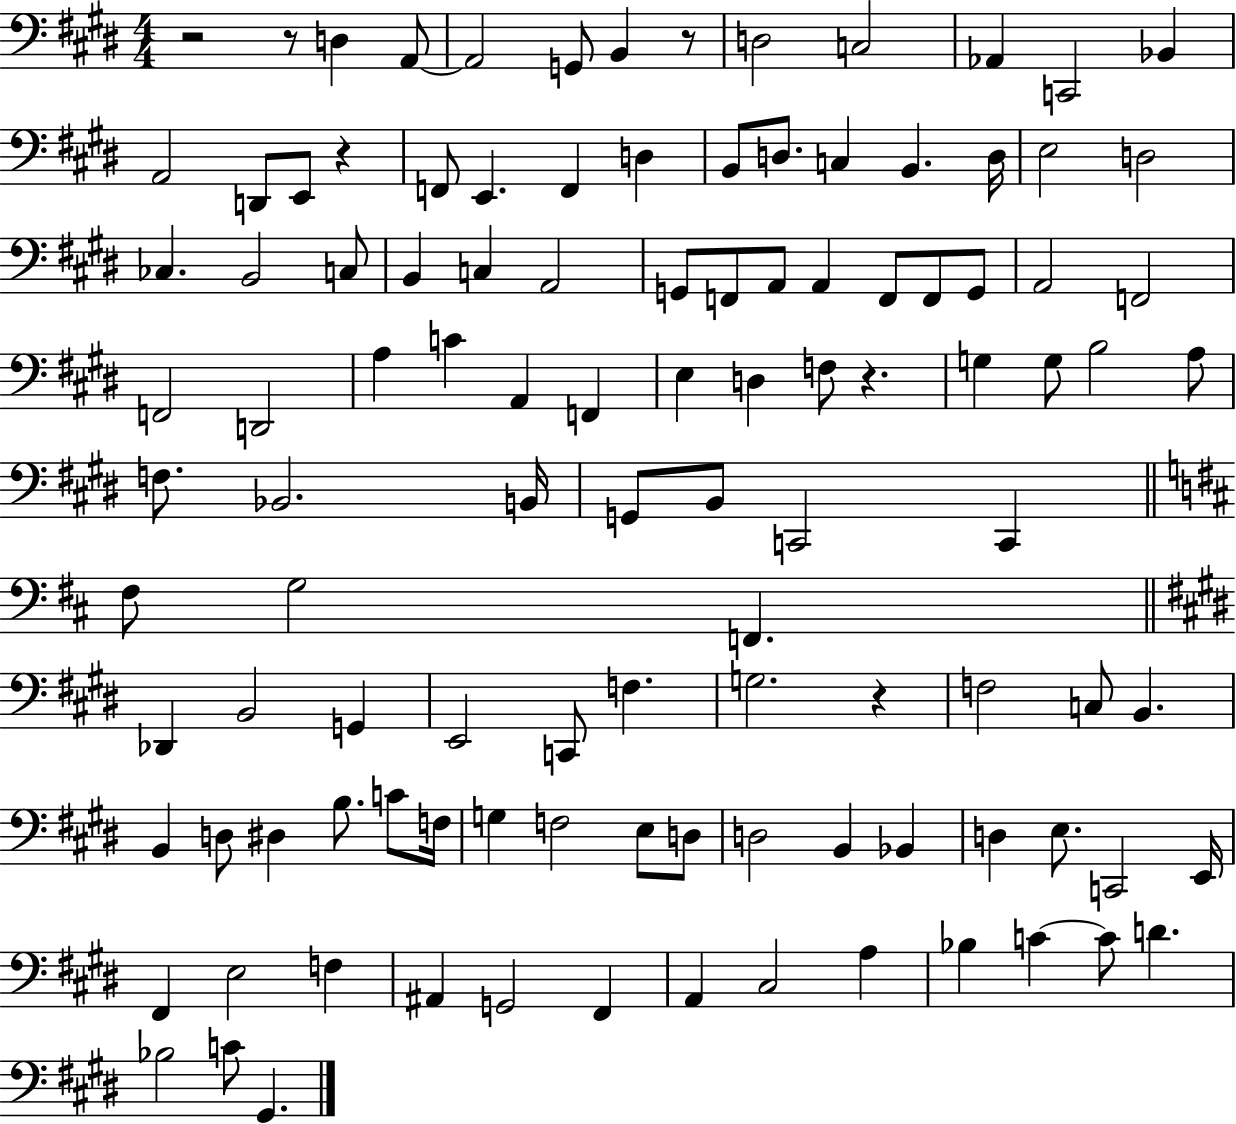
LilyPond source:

{
  \clef bass
  \numericTimeSignature
  \time 4/4
  \key e \major
  r2 r8 d4 a,8~ | a,2 g,8 b,4 r8 | d2 c2 | aes,4 c,2 bes,4 | \break a,2 d,8 e,8 r4 | f,8 e,4. f,4 d4 | b,8 d8. c4 b,4. d16 | e2 d2 | \break ces4. b,2 c8 | b,4 c4 a,2 | g,8 f,8 a,8 a,4 f,8 f,8 g,8 | a,2 f,2 | \break f,2 d,2 | a4 c'4 a,4 f,4 | e4 d4 f8 r4. | g4 g8 b2 a8 | \break f8. bes,2. b,16 | g,8 b,8 c,2 c,4 | \bar "||" \break \key d \major fis8 g2 f,4. | \bar "||" \break \key e \major des,4 b,2 g,4 | e,2 c,8 f4. | g2. r4 | f2 c8 b,4. | \break b,4 d8 dis4 b8. c'8 f16 | g4 f2 e8 d8 | d2 b,4 bes,4 | d4 e8. c,2 e,16 | \break fis,4 e2 f4 | ais,4 g,2 fis,4 | a,4 cis2 a4 | bes4 c'4~ c'8 d'4. | \break bes2 c'8 gis,4. | \bar "|."
}